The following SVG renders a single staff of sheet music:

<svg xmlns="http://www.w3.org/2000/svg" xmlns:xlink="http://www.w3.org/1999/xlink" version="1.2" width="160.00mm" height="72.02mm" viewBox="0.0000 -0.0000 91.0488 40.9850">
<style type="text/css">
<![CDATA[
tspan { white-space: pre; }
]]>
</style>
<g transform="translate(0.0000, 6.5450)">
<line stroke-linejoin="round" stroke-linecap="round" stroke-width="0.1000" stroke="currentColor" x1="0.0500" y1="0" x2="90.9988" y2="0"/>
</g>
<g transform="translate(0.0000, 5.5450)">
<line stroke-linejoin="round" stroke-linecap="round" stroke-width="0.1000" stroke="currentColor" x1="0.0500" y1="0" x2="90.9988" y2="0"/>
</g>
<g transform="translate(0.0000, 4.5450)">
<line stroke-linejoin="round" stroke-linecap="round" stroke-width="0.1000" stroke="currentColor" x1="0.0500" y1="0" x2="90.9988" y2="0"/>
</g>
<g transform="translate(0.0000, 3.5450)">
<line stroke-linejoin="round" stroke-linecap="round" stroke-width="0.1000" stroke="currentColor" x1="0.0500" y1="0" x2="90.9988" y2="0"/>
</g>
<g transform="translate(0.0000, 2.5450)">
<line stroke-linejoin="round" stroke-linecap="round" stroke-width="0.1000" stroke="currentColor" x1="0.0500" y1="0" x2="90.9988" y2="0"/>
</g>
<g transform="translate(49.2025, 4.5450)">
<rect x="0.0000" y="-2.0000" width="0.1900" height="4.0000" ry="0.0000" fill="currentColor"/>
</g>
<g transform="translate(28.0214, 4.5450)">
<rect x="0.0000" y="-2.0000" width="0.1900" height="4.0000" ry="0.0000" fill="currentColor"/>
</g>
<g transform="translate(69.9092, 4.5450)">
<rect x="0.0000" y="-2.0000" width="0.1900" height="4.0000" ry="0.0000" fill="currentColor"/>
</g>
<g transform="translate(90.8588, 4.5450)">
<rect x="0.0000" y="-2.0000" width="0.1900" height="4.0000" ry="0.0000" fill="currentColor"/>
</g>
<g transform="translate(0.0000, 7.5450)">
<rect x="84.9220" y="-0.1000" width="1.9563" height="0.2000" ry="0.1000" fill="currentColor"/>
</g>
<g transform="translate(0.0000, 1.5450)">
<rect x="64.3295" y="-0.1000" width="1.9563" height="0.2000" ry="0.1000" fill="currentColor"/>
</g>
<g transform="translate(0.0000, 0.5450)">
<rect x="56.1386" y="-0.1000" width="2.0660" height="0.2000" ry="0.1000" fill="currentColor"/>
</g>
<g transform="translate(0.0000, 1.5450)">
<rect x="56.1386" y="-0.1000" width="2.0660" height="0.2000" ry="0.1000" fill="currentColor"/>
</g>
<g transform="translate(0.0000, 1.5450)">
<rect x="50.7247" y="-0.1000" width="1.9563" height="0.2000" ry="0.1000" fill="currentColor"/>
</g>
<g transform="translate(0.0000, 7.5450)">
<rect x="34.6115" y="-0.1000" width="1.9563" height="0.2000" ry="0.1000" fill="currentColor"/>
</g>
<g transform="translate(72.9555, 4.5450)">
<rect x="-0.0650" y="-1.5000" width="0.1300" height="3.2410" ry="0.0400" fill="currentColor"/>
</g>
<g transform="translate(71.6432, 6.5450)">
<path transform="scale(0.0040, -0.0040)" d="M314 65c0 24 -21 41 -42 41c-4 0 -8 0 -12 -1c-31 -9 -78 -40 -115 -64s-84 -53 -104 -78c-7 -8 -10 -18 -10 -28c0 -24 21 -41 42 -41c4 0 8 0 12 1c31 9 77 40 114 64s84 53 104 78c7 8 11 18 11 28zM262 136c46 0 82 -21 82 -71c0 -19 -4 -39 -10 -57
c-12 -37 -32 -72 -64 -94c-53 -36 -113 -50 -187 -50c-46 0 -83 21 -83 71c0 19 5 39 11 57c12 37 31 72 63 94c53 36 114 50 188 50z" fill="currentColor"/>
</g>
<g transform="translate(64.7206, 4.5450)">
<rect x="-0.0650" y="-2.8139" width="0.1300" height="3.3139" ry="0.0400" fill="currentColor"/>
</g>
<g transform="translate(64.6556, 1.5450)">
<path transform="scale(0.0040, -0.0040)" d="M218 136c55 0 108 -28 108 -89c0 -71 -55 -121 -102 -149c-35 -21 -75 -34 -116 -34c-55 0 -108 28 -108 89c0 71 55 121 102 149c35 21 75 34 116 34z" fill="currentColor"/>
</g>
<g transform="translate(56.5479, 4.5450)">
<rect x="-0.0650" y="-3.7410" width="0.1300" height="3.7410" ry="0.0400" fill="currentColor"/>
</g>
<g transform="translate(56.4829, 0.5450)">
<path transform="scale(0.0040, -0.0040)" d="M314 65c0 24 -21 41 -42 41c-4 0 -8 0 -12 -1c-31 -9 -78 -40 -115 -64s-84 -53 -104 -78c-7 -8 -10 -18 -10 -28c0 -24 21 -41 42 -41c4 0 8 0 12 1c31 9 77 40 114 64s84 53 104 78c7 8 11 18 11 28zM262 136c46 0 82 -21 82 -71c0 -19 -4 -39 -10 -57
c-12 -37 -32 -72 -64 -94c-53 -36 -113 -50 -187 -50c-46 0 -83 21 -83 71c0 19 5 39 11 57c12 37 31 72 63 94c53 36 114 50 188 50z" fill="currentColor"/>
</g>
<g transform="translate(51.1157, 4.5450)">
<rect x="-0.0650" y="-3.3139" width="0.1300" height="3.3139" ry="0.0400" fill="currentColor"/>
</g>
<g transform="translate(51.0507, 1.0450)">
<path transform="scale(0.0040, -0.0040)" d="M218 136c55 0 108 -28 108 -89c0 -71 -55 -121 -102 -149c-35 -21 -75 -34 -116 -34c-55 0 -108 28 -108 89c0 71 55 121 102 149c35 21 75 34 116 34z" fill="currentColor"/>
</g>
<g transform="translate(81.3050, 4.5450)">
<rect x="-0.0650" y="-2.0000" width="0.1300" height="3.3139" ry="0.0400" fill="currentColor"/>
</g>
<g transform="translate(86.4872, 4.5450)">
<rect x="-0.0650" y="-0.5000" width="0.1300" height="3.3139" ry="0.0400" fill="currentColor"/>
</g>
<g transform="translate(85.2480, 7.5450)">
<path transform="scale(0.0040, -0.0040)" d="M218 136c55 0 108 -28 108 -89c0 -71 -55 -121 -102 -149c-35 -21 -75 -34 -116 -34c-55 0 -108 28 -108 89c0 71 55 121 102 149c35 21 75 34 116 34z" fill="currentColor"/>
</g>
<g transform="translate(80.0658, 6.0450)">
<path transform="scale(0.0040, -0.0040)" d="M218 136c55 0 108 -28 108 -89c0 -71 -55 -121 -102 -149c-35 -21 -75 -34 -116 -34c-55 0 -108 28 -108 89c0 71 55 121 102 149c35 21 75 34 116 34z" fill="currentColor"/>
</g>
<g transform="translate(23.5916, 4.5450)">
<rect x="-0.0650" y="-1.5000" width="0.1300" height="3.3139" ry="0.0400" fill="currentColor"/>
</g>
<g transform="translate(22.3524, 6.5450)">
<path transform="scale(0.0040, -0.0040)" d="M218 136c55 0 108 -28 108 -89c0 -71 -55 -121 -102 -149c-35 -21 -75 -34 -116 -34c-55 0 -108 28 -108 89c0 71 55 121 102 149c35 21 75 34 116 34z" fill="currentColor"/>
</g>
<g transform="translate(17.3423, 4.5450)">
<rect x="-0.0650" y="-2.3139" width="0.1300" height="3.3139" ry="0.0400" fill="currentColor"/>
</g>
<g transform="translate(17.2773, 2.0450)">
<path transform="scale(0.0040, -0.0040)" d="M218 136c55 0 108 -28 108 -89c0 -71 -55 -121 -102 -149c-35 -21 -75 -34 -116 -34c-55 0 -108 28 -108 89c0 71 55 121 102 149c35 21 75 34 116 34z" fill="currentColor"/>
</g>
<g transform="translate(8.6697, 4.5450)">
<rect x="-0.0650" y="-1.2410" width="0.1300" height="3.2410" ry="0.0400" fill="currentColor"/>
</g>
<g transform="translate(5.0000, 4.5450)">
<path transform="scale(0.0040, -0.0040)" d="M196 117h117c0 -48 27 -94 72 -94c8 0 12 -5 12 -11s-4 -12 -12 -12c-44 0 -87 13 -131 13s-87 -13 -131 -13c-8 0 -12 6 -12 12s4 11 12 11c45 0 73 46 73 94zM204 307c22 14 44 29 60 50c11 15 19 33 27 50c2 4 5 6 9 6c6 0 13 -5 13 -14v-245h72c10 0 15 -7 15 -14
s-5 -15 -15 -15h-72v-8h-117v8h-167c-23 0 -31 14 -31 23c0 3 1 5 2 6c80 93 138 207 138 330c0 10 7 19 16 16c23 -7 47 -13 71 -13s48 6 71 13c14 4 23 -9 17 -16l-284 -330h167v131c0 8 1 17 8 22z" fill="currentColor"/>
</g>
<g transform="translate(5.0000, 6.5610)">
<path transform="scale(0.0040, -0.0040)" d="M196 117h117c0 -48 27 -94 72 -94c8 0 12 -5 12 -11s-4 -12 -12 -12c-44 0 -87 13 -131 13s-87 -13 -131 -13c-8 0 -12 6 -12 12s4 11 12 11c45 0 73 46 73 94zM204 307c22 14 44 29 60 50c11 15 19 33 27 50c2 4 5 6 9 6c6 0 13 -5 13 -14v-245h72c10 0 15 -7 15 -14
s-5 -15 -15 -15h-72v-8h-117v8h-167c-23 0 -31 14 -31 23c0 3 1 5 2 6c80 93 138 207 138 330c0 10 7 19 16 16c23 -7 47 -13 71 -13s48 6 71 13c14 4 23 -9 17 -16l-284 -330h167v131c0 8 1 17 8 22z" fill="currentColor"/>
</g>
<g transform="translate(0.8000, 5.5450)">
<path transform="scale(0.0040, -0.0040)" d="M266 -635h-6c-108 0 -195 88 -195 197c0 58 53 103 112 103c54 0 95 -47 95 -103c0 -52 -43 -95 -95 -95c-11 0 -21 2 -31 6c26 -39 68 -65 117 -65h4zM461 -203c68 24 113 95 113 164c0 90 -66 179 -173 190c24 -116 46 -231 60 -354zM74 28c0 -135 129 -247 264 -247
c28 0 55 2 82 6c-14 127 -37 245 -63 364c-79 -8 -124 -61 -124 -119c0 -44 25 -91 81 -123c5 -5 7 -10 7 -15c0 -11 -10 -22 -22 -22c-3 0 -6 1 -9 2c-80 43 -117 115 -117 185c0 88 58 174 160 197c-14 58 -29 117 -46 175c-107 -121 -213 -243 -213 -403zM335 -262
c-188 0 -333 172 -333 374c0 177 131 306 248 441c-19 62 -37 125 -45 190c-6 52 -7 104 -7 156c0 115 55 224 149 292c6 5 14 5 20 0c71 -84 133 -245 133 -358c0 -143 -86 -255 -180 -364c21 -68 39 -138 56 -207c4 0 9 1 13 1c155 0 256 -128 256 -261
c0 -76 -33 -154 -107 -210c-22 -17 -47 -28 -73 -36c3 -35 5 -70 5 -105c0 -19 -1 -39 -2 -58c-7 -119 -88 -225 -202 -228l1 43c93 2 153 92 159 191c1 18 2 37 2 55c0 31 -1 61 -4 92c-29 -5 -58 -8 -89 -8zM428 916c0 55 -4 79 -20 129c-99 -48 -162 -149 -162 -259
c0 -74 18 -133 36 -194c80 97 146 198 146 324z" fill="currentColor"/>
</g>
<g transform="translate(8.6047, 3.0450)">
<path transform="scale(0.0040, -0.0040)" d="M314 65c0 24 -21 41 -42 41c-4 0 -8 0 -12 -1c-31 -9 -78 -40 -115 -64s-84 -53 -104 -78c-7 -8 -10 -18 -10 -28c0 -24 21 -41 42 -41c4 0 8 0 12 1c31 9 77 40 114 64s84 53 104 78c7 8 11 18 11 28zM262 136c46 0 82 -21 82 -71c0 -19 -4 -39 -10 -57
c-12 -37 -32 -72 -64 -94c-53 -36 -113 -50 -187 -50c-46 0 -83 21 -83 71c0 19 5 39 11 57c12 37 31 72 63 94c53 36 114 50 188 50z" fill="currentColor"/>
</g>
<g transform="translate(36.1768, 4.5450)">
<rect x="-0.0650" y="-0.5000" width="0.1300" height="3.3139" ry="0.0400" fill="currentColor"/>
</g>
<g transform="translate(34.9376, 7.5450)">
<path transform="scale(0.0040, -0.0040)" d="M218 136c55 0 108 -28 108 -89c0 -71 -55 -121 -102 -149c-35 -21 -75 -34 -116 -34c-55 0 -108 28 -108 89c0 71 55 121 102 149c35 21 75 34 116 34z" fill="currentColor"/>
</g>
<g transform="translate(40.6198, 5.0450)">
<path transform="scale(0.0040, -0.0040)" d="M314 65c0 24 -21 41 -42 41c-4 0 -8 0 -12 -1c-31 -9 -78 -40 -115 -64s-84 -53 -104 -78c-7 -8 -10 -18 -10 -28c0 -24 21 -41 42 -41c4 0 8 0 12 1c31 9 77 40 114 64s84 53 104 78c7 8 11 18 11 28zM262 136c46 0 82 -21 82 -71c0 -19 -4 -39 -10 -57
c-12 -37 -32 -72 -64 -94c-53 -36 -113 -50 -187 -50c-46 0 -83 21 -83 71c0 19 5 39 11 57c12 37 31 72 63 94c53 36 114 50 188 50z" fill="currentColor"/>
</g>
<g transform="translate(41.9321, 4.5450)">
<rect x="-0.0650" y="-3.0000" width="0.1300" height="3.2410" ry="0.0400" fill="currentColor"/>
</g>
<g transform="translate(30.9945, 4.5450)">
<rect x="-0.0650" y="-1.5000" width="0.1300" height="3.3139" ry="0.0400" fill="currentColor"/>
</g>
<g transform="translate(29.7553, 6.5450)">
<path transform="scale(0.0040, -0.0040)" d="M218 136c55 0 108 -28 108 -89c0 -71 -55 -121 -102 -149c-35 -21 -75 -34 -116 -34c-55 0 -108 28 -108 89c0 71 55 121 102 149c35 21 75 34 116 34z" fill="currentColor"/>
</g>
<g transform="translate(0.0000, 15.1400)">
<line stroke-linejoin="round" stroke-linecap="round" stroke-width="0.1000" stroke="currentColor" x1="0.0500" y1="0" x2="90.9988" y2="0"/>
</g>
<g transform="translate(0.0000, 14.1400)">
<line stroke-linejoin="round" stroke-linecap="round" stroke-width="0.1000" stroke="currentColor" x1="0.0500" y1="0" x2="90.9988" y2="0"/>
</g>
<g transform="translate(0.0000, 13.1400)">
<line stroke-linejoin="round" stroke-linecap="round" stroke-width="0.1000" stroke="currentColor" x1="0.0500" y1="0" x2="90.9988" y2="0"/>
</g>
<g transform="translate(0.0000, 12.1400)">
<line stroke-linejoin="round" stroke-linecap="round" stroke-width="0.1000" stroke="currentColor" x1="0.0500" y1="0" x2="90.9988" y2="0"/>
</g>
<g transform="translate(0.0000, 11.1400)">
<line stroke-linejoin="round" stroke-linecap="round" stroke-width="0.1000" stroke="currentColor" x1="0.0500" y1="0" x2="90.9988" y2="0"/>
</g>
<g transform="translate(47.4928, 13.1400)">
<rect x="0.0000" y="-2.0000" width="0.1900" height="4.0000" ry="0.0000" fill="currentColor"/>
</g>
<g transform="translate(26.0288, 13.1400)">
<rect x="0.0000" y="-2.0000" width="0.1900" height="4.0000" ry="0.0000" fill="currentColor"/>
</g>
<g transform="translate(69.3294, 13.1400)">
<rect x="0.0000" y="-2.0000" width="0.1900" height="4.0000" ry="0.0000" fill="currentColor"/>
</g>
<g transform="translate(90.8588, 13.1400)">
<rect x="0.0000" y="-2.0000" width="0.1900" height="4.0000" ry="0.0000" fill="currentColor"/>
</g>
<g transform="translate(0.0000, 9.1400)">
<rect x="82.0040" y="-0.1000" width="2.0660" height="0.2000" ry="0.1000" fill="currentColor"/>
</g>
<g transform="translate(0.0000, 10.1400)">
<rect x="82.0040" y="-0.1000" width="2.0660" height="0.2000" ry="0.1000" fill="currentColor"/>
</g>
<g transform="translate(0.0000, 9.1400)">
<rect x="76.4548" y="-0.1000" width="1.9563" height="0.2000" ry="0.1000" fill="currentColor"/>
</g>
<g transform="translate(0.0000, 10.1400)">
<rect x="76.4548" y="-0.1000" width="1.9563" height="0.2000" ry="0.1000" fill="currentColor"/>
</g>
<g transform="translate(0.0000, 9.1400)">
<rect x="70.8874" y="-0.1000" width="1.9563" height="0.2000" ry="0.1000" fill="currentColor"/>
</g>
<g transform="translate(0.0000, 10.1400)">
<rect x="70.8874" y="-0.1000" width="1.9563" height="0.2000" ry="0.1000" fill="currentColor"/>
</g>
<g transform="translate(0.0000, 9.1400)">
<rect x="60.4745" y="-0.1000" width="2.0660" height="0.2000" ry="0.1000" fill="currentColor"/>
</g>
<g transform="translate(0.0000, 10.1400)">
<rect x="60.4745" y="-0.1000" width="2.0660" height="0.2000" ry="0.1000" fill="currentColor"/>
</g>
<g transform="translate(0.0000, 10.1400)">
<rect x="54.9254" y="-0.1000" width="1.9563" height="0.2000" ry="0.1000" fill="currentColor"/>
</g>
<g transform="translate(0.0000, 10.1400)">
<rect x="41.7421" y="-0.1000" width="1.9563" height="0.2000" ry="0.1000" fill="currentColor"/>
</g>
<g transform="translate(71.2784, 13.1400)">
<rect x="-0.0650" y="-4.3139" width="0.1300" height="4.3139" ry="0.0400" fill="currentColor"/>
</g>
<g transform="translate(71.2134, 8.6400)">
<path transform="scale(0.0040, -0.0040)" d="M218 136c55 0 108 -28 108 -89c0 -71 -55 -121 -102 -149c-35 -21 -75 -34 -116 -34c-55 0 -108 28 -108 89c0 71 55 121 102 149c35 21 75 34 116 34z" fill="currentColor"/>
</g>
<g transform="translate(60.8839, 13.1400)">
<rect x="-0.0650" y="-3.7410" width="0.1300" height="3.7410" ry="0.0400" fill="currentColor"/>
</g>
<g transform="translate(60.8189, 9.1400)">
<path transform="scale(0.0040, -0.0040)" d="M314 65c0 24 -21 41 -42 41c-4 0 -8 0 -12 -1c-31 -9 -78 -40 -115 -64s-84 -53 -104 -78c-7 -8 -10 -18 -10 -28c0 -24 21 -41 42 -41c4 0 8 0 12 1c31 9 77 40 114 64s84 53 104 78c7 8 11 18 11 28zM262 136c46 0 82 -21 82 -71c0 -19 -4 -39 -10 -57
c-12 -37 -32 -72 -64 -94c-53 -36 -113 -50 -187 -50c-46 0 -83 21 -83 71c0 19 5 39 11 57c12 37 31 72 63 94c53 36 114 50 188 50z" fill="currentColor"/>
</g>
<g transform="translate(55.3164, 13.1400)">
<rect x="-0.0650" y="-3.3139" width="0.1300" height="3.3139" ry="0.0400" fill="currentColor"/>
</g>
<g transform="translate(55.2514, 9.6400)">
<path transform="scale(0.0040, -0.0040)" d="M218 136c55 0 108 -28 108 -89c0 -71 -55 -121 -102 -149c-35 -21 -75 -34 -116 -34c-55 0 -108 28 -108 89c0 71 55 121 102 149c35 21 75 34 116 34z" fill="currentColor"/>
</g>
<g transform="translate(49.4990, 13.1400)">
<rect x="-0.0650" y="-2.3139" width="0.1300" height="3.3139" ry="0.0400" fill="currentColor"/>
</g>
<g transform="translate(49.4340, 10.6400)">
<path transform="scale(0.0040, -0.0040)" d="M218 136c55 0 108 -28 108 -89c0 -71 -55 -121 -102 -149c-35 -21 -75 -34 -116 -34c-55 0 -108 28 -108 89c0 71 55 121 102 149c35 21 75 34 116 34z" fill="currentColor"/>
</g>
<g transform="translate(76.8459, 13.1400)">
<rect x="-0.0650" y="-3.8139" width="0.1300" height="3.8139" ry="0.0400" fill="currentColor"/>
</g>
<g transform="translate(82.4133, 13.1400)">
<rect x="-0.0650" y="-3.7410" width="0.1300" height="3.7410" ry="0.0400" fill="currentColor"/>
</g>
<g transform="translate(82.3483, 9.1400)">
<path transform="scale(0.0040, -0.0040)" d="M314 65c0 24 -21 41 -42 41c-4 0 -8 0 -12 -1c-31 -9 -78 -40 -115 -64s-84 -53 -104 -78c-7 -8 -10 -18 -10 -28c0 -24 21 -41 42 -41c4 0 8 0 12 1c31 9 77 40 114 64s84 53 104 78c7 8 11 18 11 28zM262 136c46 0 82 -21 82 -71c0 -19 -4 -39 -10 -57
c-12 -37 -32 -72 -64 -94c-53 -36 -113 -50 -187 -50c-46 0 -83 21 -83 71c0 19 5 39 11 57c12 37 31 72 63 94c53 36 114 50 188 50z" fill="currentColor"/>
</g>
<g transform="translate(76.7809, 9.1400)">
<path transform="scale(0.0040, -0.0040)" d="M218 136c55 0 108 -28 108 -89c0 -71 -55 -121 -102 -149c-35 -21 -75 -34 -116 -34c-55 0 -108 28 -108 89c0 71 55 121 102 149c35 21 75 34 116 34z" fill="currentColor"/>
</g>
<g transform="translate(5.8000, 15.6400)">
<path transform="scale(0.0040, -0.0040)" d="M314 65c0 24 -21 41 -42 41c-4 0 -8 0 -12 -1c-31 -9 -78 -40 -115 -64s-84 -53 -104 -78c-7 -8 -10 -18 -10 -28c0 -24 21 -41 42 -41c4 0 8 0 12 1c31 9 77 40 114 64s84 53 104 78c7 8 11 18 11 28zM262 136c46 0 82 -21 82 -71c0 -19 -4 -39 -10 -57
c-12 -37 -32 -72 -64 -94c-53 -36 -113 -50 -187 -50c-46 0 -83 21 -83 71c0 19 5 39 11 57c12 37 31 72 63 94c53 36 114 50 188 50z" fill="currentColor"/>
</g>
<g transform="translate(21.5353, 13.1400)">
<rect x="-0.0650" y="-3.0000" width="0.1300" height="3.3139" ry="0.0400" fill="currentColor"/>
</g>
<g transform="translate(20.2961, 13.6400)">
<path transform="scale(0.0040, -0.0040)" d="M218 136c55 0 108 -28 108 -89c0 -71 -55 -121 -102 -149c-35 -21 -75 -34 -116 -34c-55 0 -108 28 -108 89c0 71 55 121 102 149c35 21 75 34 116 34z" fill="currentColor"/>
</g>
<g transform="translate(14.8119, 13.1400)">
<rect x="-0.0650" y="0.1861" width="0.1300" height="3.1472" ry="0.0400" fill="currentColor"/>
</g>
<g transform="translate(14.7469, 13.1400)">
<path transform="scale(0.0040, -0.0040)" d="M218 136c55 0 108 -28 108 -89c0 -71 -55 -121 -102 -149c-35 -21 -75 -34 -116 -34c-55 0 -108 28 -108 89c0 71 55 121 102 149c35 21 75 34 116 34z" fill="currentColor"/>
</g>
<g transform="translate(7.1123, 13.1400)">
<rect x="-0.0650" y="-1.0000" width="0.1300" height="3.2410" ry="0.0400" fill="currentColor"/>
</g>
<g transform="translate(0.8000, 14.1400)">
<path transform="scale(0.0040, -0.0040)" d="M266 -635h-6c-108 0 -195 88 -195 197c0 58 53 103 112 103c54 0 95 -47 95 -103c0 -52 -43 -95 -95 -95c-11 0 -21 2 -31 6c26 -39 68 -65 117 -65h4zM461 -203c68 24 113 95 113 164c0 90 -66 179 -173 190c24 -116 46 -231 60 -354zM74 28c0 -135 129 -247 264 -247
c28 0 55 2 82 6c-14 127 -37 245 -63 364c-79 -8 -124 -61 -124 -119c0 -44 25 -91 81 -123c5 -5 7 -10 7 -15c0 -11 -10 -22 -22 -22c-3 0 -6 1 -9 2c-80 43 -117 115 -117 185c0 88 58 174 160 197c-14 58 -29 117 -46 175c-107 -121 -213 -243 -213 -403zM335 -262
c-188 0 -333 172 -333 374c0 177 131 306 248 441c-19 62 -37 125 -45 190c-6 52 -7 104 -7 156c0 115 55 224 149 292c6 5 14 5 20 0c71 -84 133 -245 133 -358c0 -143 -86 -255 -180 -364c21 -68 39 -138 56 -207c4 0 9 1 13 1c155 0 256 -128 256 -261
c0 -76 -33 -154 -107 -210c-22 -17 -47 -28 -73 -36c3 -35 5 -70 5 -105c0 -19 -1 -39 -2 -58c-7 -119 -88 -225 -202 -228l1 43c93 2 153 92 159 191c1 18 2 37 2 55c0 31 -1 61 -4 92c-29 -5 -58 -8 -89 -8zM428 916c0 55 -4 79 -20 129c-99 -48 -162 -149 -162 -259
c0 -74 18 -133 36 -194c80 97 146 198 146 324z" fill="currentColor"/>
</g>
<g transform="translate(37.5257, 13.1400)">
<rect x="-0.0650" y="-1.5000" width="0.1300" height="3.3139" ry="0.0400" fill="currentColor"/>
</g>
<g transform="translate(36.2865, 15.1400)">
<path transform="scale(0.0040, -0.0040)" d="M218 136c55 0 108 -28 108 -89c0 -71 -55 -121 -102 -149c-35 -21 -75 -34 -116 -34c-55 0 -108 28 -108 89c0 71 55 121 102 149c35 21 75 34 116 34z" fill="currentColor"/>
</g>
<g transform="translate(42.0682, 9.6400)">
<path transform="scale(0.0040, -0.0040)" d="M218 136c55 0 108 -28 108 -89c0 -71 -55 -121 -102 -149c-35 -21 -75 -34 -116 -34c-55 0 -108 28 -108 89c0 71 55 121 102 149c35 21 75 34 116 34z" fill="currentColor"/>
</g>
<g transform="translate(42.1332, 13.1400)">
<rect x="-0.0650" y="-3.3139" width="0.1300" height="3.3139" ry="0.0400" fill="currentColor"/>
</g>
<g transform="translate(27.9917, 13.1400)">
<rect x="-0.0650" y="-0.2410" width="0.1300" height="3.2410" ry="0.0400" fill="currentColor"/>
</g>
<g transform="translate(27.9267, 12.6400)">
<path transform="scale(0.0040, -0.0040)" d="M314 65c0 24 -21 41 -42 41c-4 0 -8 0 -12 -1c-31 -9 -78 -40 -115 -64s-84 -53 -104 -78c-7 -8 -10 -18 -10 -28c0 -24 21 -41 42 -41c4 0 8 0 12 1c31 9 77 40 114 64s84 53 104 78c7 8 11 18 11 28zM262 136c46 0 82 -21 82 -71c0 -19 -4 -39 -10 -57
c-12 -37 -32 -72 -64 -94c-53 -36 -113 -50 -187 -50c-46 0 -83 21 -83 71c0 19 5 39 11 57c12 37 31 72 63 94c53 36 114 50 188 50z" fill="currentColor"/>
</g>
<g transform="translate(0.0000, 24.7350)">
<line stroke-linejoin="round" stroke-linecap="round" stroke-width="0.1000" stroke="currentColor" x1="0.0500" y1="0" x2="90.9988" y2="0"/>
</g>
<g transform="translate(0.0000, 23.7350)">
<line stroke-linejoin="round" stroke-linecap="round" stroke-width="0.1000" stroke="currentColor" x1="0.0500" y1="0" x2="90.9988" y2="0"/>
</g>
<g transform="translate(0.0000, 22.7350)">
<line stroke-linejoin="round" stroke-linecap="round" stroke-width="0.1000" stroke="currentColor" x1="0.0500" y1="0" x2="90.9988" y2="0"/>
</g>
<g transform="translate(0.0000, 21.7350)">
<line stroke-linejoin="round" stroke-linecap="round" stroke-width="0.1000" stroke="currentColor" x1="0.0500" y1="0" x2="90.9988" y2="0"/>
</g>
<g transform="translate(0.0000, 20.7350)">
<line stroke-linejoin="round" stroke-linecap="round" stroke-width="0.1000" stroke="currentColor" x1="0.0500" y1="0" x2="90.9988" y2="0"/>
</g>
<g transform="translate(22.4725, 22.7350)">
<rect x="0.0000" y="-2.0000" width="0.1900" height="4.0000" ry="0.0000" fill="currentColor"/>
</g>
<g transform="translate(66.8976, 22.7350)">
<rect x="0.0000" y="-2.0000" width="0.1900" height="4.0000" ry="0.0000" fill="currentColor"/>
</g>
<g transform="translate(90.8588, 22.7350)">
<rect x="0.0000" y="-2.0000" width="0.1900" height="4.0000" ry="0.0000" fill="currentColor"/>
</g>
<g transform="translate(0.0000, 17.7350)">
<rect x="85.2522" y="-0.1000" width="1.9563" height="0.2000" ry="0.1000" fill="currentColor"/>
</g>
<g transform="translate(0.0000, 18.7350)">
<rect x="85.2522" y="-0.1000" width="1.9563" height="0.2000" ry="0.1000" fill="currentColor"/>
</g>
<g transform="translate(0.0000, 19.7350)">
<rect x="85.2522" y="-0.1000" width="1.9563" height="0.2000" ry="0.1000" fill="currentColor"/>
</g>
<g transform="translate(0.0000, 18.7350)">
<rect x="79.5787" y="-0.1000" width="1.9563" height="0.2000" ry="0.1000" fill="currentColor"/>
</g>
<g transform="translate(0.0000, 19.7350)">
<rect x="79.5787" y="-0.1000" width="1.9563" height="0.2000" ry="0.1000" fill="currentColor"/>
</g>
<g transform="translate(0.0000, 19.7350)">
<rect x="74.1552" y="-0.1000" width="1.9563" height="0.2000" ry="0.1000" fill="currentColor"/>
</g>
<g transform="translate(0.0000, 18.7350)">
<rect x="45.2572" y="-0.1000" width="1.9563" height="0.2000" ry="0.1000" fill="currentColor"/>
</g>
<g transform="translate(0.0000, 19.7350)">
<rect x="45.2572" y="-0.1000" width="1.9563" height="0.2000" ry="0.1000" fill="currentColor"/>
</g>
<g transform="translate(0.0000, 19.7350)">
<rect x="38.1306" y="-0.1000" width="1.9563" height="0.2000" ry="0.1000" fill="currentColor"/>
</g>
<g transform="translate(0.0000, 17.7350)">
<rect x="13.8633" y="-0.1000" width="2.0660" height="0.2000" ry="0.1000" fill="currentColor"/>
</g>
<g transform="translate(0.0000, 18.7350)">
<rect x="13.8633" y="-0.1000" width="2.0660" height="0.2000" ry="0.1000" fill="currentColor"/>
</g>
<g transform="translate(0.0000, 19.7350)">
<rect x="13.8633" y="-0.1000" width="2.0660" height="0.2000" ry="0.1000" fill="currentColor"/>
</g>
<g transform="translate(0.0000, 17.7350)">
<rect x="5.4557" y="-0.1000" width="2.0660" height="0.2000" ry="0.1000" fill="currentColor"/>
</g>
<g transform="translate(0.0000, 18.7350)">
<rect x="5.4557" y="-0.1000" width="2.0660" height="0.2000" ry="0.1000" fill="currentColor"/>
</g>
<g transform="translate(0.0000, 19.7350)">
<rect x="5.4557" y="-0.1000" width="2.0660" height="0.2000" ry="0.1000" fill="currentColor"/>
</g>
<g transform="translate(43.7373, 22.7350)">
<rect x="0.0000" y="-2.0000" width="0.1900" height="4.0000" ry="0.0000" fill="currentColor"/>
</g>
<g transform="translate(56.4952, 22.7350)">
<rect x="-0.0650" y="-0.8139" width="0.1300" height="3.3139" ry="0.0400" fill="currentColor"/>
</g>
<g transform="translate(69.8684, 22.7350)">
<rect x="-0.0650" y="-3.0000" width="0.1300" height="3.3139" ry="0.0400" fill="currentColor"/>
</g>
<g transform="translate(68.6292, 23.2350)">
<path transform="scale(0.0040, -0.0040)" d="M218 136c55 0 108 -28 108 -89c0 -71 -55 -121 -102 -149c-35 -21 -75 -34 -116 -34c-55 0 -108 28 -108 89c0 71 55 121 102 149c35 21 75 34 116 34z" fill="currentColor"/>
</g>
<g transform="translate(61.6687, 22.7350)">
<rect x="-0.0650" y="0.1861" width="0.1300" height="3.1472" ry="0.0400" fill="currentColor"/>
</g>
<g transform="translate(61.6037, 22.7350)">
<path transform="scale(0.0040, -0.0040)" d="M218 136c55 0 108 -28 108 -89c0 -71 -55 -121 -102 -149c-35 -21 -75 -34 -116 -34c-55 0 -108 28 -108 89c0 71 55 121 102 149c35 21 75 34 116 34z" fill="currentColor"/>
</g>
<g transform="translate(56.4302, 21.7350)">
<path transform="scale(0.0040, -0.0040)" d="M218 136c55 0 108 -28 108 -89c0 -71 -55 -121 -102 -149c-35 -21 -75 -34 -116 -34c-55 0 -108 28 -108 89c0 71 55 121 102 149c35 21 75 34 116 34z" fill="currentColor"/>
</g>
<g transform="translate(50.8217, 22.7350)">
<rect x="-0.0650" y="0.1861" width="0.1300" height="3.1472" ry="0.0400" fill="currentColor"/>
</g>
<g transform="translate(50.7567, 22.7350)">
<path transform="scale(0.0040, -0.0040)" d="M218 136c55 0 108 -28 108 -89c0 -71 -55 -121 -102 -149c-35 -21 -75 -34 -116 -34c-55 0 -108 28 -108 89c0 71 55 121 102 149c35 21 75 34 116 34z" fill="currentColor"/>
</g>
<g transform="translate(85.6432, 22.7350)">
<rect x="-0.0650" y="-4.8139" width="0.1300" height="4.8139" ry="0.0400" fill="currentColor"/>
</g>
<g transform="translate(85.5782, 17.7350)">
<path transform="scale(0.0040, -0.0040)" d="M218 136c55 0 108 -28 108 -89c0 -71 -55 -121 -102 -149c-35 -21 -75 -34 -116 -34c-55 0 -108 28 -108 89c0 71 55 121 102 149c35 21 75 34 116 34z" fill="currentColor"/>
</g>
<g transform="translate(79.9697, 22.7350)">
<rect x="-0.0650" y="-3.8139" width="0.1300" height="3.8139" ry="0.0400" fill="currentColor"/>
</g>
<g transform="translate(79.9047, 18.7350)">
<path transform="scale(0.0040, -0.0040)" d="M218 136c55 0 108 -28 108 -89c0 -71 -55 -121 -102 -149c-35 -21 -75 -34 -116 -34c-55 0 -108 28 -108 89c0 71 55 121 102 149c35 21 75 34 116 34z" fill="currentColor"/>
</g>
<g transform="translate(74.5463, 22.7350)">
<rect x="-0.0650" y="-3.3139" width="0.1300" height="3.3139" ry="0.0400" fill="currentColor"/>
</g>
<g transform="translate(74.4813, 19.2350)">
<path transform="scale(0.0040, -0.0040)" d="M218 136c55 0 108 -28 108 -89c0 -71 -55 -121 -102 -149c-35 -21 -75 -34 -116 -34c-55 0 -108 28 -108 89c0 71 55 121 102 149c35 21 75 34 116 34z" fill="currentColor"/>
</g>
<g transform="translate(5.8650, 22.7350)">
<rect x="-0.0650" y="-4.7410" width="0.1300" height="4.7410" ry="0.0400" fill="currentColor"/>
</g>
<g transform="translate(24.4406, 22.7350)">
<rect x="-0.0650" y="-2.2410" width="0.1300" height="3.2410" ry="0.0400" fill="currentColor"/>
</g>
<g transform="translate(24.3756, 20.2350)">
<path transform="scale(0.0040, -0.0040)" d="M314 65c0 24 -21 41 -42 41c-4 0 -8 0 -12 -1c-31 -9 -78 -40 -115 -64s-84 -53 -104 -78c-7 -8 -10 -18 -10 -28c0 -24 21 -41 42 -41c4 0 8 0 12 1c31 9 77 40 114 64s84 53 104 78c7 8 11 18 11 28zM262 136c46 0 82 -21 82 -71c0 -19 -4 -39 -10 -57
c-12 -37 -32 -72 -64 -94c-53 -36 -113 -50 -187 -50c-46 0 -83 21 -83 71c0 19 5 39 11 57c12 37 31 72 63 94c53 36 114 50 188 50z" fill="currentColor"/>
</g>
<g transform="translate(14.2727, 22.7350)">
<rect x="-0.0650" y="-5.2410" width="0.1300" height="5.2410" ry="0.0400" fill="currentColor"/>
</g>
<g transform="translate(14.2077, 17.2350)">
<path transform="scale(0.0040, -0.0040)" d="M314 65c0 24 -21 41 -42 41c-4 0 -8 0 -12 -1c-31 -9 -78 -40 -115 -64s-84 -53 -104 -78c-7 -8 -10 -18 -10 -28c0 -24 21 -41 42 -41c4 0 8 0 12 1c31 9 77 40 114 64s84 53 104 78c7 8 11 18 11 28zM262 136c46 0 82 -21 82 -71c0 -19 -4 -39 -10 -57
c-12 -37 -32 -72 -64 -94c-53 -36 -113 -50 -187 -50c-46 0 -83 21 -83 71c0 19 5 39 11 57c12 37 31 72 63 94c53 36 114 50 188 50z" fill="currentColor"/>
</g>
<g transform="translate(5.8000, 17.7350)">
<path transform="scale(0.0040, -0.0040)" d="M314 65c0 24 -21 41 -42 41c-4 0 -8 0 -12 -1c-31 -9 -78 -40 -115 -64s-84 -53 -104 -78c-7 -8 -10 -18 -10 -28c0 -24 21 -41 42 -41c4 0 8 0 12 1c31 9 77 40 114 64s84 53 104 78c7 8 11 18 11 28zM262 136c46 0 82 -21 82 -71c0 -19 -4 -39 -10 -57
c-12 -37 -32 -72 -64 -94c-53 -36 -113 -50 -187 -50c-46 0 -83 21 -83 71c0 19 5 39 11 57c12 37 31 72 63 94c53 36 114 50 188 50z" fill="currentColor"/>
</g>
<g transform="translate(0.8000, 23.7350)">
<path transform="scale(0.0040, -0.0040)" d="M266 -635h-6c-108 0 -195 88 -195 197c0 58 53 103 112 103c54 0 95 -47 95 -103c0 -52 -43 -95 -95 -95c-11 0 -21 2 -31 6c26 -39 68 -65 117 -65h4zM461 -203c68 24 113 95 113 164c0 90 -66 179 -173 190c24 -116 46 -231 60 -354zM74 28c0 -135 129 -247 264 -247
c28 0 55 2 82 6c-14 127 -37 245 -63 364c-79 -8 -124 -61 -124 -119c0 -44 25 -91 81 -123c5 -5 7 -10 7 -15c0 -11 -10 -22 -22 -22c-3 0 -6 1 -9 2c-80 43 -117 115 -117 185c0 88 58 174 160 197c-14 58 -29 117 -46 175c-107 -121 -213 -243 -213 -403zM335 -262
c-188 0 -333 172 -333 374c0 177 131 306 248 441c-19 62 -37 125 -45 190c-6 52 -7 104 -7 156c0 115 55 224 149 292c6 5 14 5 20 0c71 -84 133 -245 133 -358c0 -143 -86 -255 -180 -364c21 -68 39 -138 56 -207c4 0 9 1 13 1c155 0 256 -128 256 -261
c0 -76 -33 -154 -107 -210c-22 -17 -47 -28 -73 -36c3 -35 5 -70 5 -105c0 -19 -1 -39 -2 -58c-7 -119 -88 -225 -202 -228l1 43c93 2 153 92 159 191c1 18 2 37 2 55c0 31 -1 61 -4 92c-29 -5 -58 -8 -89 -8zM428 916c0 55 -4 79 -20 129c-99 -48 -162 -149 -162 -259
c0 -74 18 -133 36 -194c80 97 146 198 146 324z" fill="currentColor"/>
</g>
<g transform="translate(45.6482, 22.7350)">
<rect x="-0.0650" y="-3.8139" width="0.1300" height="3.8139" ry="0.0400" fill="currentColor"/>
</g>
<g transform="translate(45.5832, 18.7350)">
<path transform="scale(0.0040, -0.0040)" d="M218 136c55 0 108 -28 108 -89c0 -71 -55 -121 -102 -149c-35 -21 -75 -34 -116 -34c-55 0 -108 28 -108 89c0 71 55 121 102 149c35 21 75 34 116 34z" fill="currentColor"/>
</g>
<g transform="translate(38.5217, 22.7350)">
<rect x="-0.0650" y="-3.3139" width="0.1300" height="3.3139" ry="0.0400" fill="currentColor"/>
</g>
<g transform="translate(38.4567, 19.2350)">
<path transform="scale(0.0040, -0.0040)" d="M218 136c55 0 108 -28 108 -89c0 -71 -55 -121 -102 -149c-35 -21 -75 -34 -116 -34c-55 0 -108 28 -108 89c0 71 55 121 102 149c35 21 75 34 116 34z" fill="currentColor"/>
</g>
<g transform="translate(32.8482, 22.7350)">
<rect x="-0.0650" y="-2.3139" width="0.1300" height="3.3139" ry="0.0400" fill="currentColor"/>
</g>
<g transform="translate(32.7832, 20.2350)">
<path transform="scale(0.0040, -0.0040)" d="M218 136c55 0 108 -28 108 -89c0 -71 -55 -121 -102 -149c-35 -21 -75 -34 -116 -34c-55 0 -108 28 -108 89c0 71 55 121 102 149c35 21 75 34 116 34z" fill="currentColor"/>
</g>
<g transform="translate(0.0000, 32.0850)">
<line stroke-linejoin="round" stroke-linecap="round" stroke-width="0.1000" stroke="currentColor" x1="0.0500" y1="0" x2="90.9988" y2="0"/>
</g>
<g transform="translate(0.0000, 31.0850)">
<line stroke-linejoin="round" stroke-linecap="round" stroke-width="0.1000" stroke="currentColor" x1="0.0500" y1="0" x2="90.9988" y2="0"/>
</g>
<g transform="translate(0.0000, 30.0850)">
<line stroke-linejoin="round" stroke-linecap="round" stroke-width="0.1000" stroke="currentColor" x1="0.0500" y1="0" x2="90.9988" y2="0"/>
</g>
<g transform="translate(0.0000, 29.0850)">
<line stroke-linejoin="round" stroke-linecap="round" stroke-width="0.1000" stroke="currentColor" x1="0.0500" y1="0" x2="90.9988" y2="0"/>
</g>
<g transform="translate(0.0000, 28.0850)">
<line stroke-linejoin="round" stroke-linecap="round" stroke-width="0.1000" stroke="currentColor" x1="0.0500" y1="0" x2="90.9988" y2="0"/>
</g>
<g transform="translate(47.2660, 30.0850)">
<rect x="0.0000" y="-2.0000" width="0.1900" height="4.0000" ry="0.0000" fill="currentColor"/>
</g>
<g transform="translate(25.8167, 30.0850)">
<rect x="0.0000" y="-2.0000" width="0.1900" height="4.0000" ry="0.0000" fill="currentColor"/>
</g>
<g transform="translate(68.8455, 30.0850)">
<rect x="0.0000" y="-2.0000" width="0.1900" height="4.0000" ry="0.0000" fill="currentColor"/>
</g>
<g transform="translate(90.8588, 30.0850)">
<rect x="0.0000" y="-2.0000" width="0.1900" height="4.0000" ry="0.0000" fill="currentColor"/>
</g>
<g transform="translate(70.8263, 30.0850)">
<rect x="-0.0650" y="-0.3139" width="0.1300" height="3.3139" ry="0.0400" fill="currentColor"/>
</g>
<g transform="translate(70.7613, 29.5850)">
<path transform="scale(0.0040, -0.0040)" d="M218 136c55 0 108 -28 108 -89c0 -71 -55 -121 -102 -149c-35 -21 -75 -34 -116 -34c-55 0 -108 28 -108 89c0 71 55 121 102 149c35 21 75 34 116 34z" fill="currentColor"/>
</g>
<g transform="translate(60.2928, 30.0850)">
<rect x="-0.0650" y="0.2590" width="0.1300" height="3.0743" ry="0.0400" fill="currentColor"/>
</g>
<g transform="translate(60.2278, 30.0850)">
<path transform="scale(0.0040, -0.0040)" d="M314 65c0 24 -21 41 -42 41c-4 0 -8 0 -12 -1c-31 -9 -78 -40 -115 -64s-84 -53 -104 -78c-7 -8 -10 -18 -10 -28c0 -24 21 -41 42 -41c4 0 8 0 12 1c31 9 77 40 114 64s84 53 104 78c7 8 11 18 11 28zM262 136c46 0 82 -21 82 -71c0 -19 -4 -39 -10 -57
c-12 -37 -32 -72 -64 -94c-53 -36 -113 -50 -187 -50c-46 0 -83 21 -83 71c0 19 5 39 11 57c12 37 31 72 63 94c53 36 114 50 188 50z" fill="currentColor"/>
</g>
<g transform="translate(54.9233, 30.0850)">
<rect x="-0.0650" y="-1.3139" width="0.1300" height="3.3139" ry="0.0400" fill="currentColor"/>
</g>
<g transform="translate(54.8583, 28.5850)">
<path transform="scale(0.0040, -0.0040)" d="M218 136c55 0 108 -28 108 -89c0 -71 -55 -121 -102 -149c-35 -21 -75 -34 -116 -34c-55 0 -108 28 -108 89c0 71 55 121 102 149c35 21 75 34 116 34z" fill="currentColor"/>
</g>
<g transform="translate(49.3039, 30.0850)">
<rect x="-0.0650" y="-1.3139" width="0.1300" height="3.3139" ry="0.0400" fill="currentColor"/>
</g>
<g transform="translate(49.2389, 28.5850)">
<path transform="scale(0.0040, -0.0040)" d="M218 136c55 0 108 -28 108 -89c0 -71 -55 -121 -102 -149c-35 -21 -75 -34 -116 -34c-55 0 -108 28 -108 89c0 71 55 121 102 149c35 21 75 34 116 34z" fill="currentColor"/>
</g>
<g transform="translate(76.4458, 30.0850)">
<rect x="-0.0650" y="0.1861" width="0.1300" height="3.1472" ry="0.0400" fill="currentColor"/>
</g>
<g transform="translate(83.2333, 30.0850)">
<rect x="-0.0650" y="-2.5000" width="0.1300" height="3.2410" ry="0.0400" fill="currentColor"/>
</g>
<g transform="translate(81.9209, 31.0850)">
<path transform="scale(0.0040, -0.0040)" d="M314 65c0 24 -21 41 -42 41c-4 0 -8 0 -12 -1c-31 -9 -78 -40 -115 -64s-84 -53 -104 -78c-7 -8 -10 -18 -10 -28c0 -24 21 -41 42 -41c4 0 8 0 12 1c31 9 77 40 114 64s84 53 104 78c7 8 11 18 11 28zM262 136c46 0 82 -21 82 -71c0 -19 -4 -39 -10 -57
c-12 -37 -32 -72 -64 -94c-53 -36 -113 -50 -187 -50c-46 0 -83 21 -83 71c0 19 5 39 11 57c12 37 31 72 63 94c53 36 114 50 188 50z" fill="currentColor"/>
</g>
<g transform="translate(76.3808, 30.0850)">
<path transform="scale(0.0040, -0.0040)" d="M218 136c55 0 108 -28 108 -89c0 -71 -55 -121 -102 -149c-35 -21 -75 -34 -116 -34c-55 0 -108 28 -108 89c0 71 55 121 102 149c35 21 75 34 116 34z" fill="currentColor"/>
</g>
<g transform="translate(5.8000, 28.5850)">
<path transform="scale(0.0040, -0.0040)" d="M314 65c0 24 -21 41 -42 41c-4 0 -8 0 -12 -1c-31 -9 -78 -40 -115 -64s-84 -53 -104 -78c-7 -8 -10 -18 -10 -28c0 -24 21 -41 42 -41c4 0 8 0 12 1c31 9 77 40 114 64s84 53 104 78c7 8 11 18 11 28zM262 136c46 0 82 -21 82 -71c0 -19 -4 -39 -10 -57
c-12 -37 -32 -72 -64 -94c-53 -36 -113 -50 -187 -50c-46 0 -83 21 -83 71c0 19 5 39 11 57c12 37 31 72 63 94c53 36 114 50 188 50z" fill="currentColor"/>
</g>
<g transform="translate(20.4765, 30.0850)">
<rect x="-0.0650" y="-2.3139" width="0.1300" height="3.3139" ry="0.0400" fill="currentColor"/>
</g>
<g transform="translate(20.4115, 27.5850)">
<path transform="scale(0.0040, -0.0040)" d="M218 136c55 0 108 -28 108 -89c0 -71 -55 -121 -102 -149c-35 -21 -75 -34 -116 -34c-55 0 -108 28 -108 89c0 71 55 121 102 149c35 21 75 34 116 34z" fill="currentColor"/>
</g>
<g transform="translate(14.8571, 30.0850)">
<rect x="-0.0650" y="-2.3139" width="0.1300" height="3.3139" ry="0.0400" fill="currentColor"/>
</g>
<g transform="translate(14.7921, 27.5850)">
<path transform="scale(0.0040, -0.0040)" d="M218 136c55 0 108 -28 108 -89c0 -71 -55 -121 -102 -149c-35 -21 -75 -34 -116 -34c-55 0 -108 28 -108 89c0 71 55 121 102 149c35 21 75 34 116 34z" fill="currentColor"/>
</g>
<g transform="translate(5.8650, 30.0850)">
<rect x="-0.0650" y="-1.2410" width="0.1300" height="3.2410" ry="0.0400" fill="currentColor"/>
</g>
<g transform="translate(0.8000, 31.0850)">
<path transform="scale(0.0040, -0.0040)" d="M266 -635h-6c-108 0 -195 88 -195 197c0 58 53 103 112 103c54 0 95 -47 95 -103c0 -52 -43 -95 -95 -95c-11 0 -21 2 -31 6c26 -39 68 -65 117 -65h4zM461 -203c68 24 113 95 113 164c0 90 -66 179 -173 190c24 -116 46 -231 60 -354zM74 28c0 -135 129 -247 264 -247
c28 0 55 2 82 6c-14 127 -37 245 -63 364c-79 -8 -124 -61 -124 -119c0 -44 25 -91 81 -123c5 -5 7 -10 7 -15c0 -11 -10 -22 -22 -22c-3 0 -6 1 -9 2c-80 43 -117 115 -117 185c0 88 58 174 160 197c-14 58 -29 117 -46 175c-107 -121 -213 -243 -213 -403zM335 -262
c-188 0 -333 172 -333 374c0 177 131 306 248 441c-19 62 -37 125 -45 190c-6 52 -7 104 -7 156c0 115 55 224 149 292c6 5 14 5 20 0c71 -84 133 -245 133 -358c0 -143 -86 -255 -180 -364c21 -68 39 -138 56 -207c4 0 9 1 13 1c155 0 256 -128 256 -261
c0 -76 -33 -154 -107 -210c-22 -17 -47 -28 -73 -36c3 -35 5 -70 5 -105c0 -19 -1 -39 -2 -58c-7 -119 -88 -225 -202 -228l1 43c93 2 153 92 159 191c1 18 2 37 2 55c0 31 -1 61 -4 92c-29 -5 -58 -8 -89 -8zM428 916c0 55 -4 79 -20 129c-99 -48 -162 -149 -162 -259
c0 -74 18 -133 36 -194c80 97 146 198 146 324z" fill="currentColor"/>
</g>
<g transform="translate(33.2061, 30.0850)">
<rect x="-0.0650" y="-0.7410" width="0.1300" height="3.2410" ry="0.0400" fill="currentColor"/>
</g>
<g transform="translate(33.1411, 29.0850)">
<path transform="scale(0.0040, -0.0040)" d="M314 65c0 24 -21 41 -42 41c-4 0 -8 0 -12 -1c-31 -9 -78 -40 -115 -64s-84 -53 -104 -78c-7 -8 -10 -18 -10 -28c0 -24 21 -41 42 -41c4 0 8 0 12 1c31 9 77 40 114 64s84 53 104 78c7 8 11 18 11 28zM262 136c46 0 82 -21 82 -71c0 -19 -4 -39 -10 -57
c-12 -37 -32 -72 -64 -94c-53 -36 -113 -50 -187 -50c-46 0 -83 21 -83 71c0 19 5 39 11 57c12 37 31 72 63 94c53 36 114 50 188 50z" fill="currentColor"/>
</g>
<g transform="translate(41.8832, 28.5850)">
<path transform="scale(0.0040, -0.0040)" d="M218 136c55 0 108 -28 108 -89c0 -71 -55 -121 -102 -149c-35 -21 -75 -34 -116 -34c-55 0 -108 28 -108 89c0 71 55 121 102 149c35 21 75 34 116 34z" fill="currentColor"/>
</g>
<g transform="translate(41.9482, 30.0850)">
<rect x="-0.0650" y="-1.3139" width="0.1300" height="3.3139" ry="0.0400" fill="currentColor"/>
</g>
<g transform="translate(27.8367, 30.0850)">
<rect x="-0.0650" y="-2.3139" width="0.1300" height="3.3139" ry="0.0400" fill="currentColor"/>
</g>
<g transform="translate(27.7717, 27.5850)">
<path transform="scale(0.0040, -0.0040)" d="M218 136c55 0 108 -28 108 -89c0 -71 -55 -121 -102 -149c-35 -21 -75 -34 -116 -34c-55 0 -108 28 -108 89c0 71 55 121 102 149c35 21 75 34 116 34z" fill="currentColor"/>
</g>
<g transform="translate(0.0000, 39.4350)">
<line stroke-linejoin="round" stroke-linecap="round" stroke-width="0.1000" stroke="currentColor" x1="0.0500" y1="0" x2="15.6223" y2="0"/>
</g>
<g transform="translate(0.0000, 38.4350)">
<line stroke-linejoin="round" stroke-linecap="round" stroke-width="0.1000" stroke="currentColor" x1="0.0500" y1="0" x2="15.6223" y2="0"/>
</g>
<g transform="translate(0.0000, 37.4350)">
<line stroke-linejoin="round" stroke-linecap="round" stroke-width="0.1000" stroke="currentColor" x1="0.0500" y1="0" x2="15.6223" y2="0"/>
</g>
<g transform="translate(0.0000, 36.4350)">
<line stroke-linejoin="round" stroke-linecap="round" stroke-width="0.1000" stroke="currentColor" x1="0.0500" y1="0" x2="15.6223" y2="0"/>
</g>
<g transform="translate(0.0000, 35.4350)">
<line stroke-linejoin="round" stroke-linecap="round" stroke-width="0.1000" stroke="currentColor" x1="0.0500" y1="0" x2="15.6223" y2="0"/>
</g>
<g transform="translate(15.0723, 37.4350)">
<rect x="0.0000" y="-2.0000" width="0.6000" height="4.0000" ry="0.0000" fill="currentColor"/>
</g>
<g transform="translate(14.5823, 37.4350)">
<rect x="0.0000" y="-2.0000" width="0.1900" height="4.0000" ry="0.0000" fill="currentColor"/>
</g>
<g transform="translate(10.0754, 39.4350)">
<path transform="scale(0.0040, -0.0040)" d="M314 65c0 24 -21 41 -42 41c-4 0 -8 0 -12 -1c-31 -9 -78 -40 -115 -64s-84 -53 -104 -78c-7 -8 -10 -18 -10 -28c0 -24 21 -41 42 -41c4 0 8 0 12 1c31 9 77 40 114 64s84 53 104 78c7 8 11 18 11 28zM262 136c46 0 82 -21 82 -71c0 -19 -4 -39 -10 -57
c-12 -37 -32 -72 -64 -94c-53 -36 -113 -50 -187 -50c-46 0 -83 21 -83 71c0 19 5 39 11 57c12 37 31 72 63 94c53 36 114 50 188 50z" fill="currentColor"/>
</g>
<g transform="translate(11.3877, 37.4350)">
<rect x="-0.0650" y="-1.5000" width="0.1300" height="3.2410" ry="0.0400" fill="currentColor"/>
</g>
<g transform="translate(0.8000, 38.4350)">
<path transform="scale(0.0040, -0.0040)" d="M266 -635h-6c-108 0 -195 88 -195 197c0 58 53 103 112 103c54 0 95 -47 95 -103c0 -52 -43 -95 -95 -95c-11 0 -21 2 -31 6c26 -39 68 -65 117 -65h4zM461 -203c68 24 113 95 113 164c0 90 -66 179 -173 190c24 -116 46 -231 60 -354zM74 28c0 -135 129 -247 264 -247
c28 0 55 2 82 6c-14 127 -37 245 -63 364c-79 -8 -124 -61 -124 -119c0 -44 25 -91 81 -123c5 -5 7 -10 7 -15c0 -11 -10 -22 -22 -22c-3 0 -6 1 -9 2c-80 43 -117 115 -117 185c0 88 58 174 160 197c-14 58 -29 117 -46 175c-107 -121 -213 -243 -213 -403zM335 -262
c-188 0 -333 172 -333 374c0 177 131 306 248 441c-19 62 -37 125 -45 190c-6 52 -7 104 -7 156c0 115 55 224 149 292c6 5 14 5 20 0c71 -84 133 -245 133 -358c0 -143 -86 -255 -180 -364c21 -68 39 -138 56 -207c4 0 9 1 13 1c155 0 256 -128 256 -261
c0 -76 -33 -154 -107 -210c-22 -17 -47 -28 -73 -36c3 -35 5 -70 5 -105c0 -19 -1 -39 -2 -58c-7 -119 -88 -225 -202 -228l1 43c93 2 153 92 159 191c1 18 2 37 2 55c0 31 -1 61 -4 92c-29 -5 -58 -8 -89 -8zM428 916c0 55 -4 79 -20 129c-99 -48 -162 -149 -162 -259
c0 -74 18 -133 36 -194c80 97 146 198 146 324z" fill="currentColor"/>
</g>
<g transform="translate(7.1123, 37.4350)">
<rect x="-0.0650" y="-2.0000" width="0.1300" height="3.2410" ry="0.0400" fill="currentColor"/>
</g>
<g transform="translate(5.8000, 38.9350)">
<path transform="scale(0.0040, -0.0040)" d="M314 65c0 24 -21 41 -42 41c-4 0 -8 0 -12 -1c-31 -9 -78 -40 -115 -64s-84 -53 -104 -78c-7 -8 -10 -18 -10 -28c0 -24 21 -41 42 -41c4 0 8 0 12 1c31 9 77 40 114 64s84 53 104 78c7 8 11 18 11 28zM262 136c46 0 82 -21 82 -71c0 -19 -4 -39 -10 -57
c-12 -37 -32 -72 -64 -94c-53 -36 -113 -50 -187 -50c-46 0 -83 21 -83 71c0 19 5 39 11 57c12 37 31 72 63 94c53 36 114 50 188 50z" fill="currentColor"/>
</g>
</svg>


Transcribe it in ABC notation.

X:1
T:
M:4/4
L:1/8
K:C
e4 g2 E2 | E2 C2 A4 | b2 c'4 a2 | E4 F2 C2 |
D4 B2 A2 | c4 E2 b2 | g2 b2 c'4 | d'2 c'2 c'4 |
e'4 f'4 | g4 g2 b2 | c'2 B2 d2 B2 | A2 b2 c'2 e'2 |
e4 g2 g2 | g2 d4 e2 | e2 e2 B4 | c2 B2 G4 |
F4 E4 |]